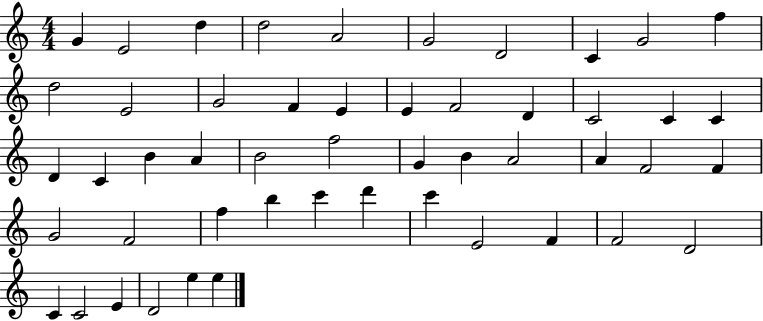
X:1
T:
M:4/4
L:1/8
K:C
G2 E4 d2 | d4 A4 | G4 D4 | C2 G4 f2 |
d4 E4 | G4 F2 E2 | E2 F4 D2 | C4 C2 C2 |
D2 C2 B2 A2 | B4 f4 | G2 B2 A4 | A2 F4 F2 |
G4 F4 | f2 b2 c'2 d'2 | c'2 E4 F2 | F4 D4 |
C2 C4 E2 | D4 e2 e2 |]